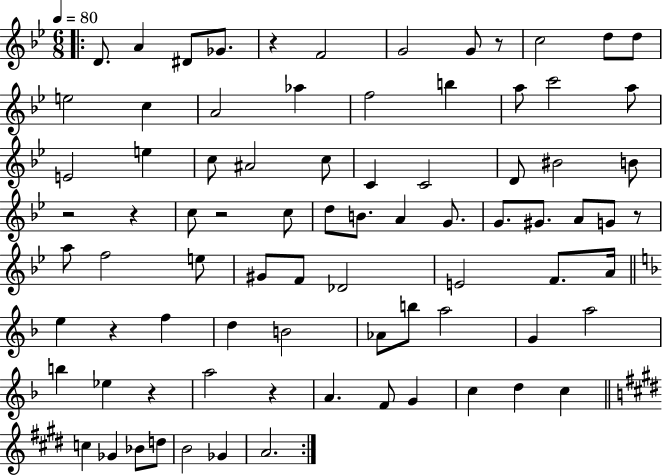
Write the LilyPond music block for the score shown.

{
  \clef treble
  \numericTimeSignature
  \time 6/8
  \key bes \major
  \tempo 4 = 80
  \repeat volta 2 { \bar ".|:" d'8. a'4 dis'8 ges'8. | r4 f'2 | g'2 g'8 r8 | c''2 d''8 d''8 | \break e''2 c''4 | a'2 aes''4 | f''2 b''4 | a''8 c'''2 a''8 | \break e'2 e''4 | c''8 ais'2 c''8 | c'4 c'2 | d'8 bis'2 b'8 | \break r2 r4 | c''8 r2 c''8 | d''8 b'8. a'4 g'8. | g'8. gis'8. a'8 g'8 r8 | \break a''8 f''2 e''8 | gis'8 f'8 des'2 | e'2 f'8. a'16 | \bar "||" \break \key d \minor e''4 r4 f''4 | d''4 b'2 | aes'8 b''8 a''2 | g'4 a''2 | \break b''4 ees''4 r4 | a''2 r4 | a'4. f'8 g'4 | c''4 d''4 c''4 | \break \bar "||" \break \key e \major c''4 ges'4 bes'8 d''8 | b'2 ges'4 | a'2. | }
}